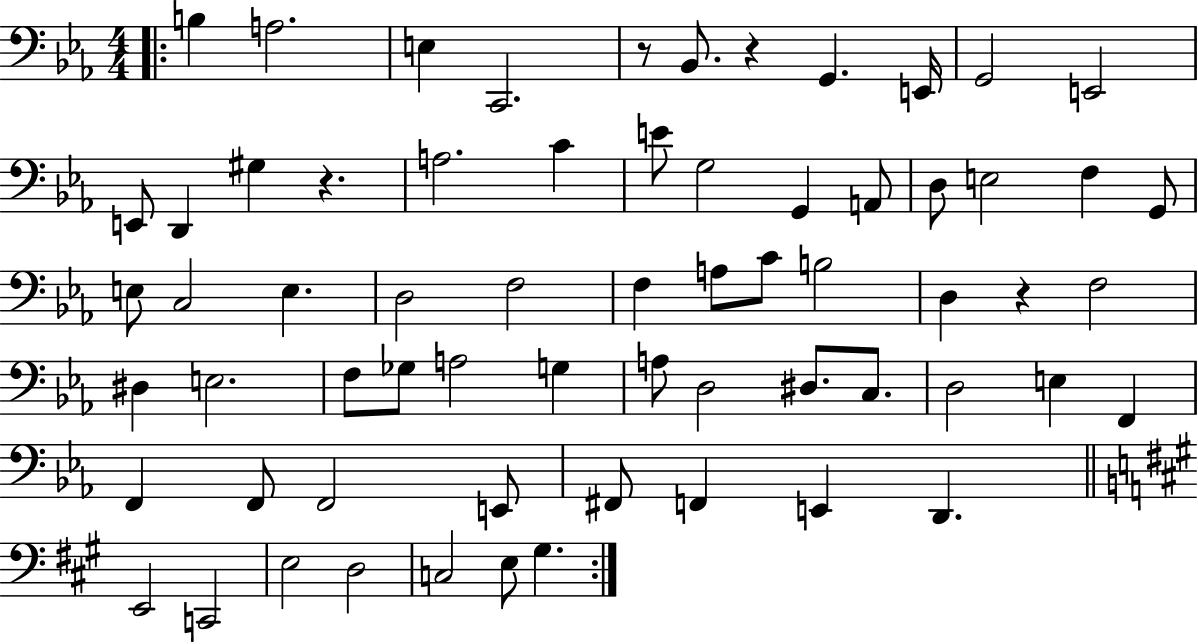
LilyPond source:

{
  \clef bass
  \numericTimeSignature
  \time 4/4
  \key ees \major
  \repeat volta 2 { \bar ".|:" b4 a2. | e4 c,2. | r8 bes,8. r4 g,4. e,16 | g,2 e,2 | \break e,8 d,4 gis4 r4. | a2. c'4 | e'8 g2 g,4 a,8 | d8 e2 f4 g,8 | \break e8 c2 e4. | d2 f2 | f4 a8 c'8 b2 | d4 r4 f2 | \break dis4 e2. | f8 ges8 a2 g4 | a8 d2 dis8. c8. | d2 e4 f,4 | \break f,4 f,8 f,2 e,8 | fis,8 f,4 e,4 d,4. | \bar "||" \break \key a \major e,2 c,2 | e2 d2 | c2 e8 gis4. | }
}